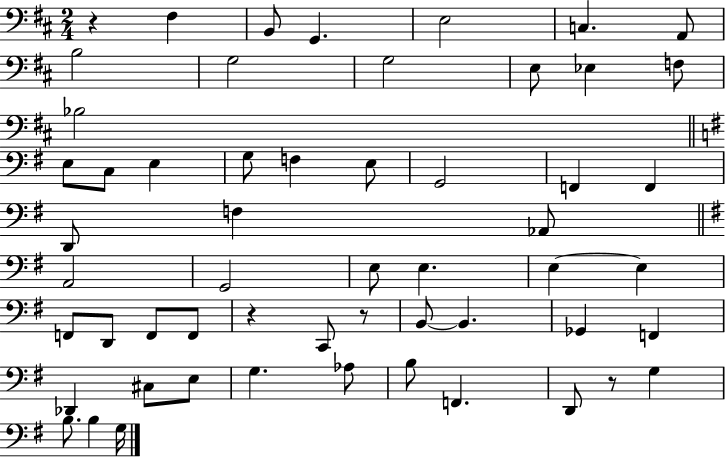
R/q F#3/q B2/e G2/q. E3/h C3/q. A2/e B3/h G3/h G3/h E3/e Eb3/q F3/e Bb3/h E3/e C3/e E3/q G3/e F3/q E3/e G2/h F2/q F2/q D2/e F3/q Ab2/e A2/h G2/h E3/e E3/q. E3/q E3/q F2/e D2/e F2/e F2/e R/q C2/e R/e B2/e B2/q. Gb2/q F2/q Db2/q C#3/e E3/e G3/q. Ab3/e B3/e F2/q. D2/e R/e G3/q B3/e. B3/q G3/s